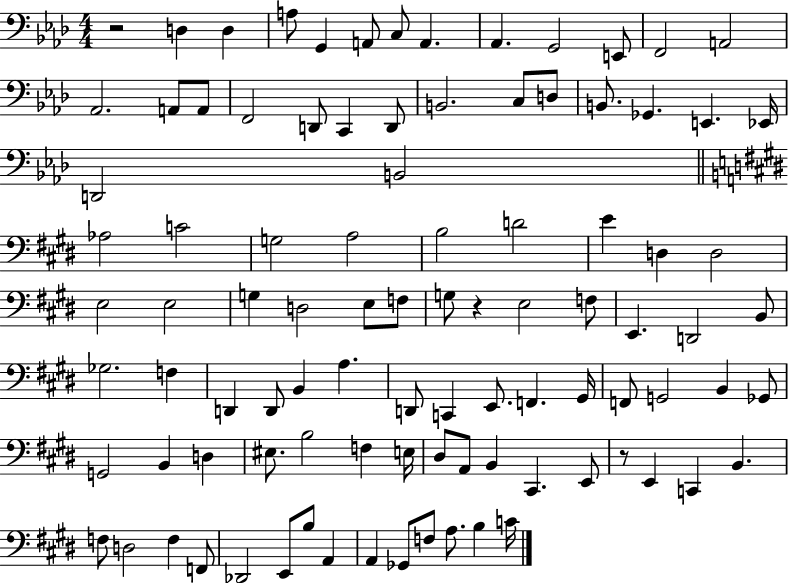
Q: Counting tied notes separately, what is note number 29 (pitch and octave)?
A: Ab3